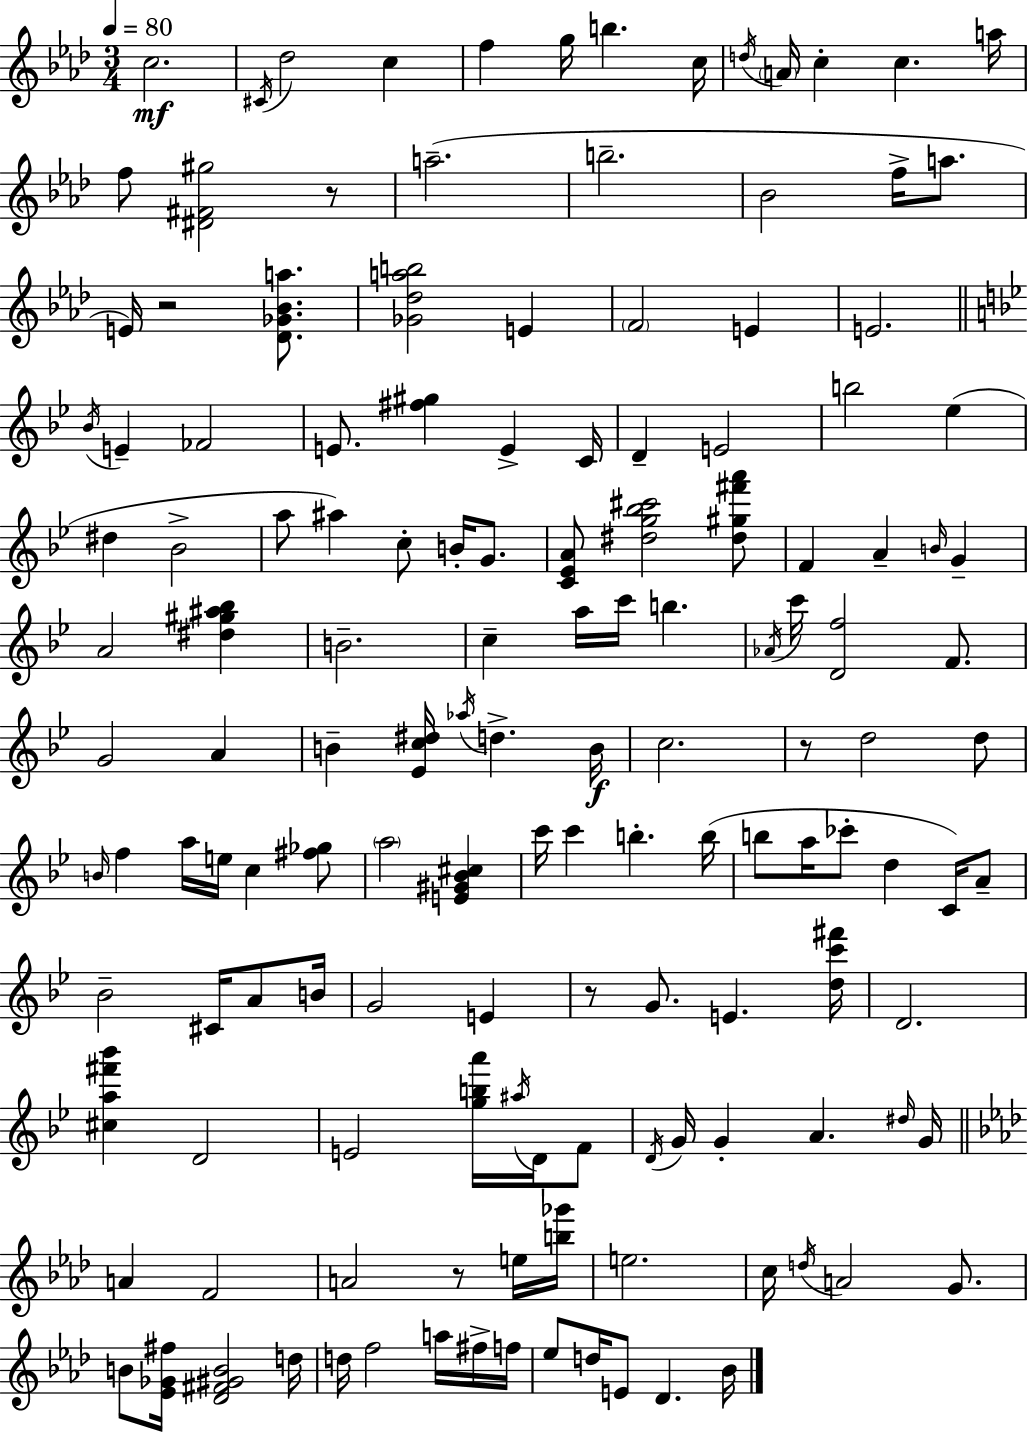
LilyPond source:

{
  \clef treble
  \numericTimeSignature
  \time 3/4
  \key f \minor
  \tempo 4 = 80
  c''2.\mf | \acciaccatura { cis'16 } des''2 c''4 | f''4 g''16 b''4. c''16 | \acciaccatura { d''16 } \parenthesize a'16 c''4-. c''4. a''16 | \break f''8 <dis' fis' gis''>2 r8 | a''2.--( | b''2.-- | bes'2 f''16-> a''8. | \break e'16) r2 <des' ges' bes' a''>8. | <ges' des'' a'' b''>2 e'4 | \parenthesize f'2 e'4 | e'2. | \break \bar "||" \break \key bes \major \acciaccatura { bes'16 } e'4-- fes'2 | e'8. <fis'' gis''>4 e'4-> c'16 | d'4-- e'2 | b''2 ees''4( | \break dis''4 bes'2-> | a''8 ais''4) c''8-. b'16-. g'8. | <c' ees' a'>8 <dis'' g'' bes'' cis'''>2 <dis'' gis'' fis''' a'''>8 | f'4 a'4-- \grace { b'16 } g'4-- | \break a'2 <dis'' gis'' ais'' bes''>4 | b'2.-- | c''4-- a''16 c'''16 b''4. | \acciaccatura { aes'16 } c'''16 <d' f''>2 f'8. | \break g'2 a'4 | b'4-- <ees' c'' dis''>16 \acciaccatura { aes''16 } d''4.-> b'16\f | c''2. | r8 d''2 d''8 | \break \grace { b'16 } f''4 a''16 e''16 c''4 <fis'' ges''>8 | \parenthesize a''2 <e' gis' bes' cis''>4 | c'''16 c'''4 b''4.-. b''16( | b''8 a''16 ces'''8-. d''4 c'16) a'8-- | \break bes'2-- cis'16 a'8 b'16 | g'2 e'4 | r8 g'8. e'4. <d'' c''' fis'''>16 | d'2. | \break <cis'' a'' fis''' bes'''>4 d'2 | e'2 <g'' b'' a'''>16 \acciaccatura { ais''16 } d'16 f'8 | \acciaccatura { d'16 } g'16 g'4-. a'4. \grace { dis''16 } g'16 | \bar "||" \break \key aes \major a'4 f'2 | a'2 r8 e''16 <b'' ges'''>16 | e''2. | c''16 \acciaccatura { d''16 } a'2 g'8. | \break b'8 <ees' ges' fis''>16 <des' fis' gis' b'>2 d''16 | d''16 f''2 a''16 fis''16-> f''16 | ees''8 d''16 e'8 des'4. bes'16 | \bar "|."
}